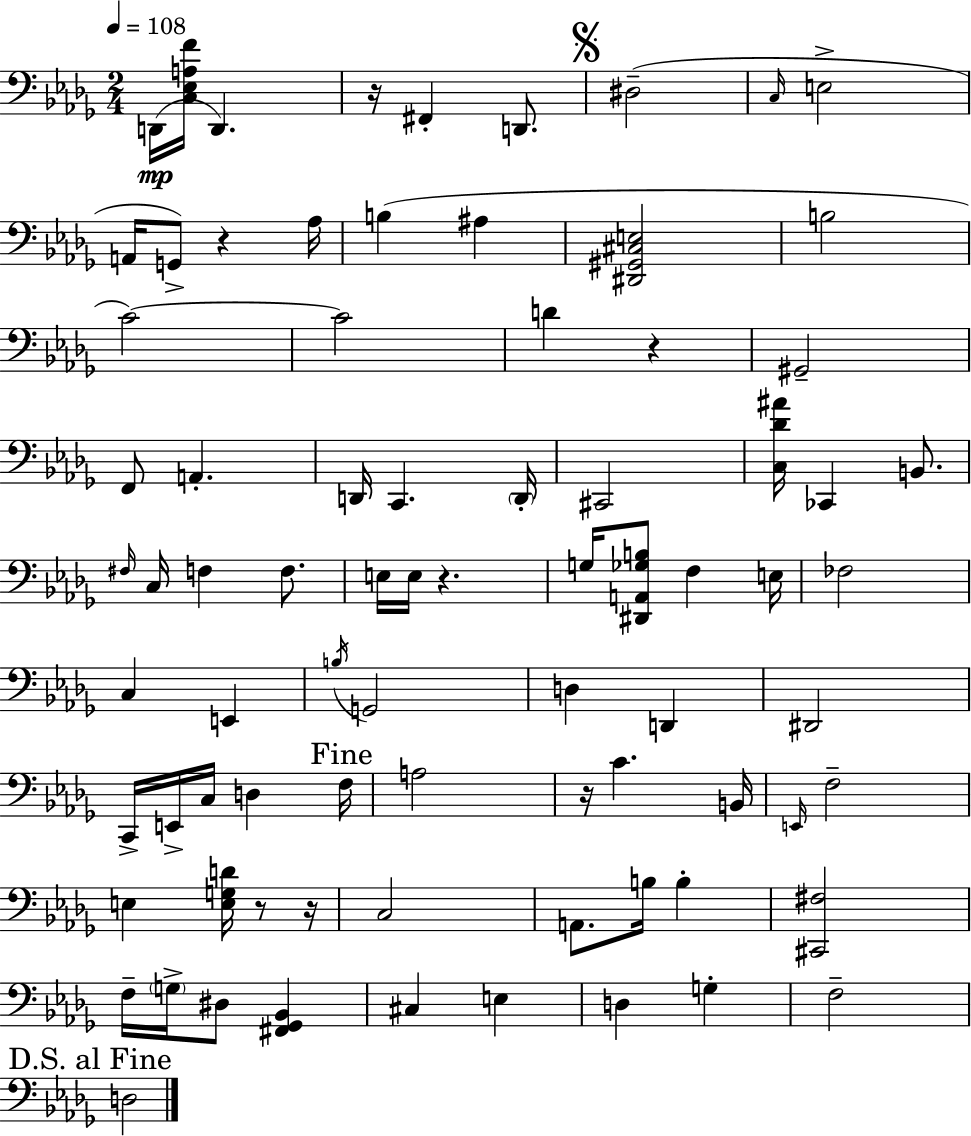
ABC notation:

X:1
T:
M:2/4
L:1/8
Q:1/4=108
K:Bbm clef=bass
(!mp!=D,,/2 [C,E,=A,F]/2 =D,,3) | z/2 .^F,,2 =D,,3/2 !segno!| (!tenuto!^D,4 | {C,/2} !accent!=E,4 |
=A,,/2 !accent!=G,,) z2 _A,/2 | (=B,2 ^A,2 | [^D,,^G,,^C,=E,]4 | =B,4 |
C4-) | C4 | =D2 z2 | !tenuto!^G,,4 |
F,, .=A,,3 | =D,,/2 C,,3 .=D,,/2 | ^C,,4 | [C,D^A]/2 _C,,2 =B,,3/2 |
{^F,/2} C,/2 =F,2 =F,3/2 | =E,/2 =E,/2 z3 | =G,/2 [^D,,=A,,_G,=B,] F,2 =E,/2 | _F,4 |
C,2 =E,,2 | {/=B,/2} =G,,4 | =D,2 =D,,2 | ^D,,4 |
!accent!C,,/2 !accent!=E,,/2 C,/2 =D,2 F,/2 "^Fine"| =A,4 | z/2 C3 =B,,/2 | {=E,,/2} !tenuto!F,4 |
=E,2 [=E,=G,=D]/2 z z/2 | C,4 | =A,,3/2 =B,/2 .=B,2 | [^C,,^F,]4 |
!tenuto!F,/2 !accent!=G,/2 ^D, [^F,,_G,,B,,]2 | ^C,2 =E,2 | =D,2 .=G,2 | !tenuto!F,4 |
=D,4 "^D.S. al Fine"|]